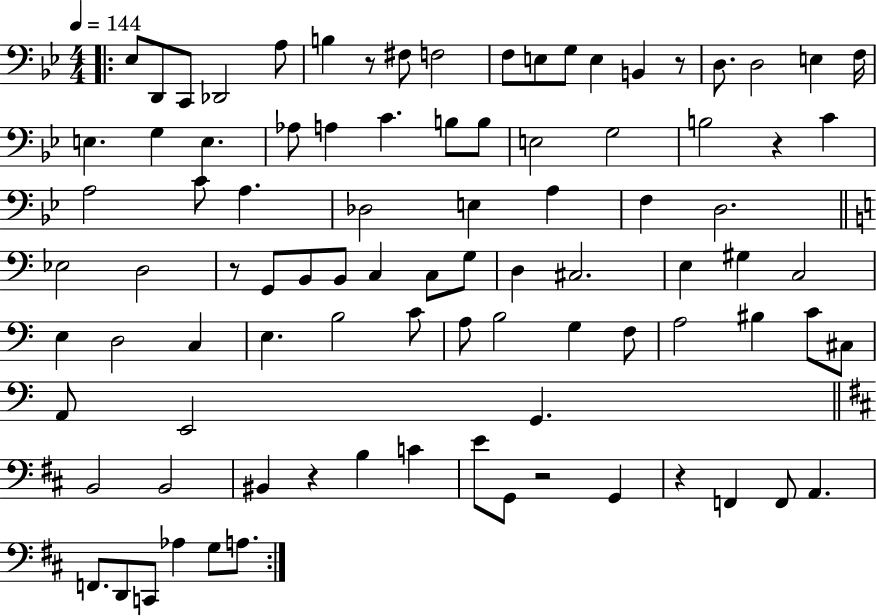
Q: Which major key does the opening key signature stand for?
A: Bb major